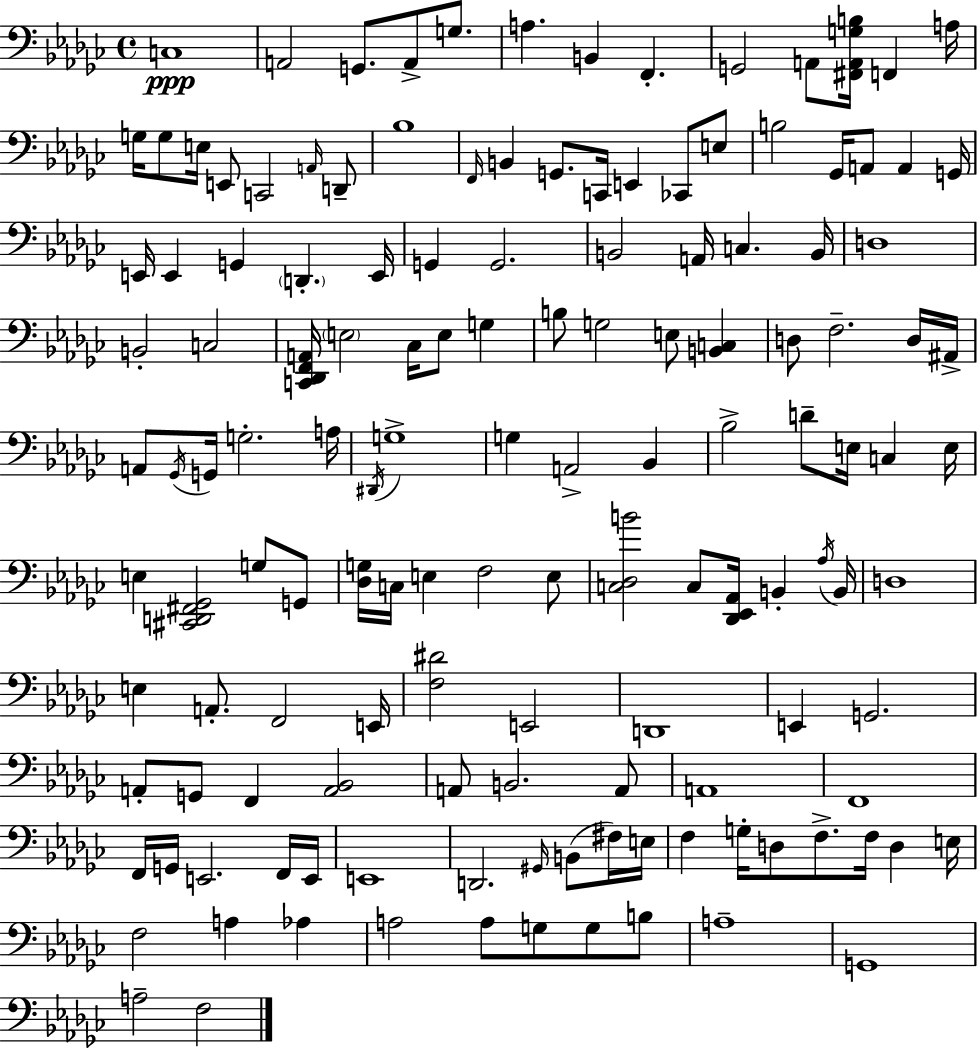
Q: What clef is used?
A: bass